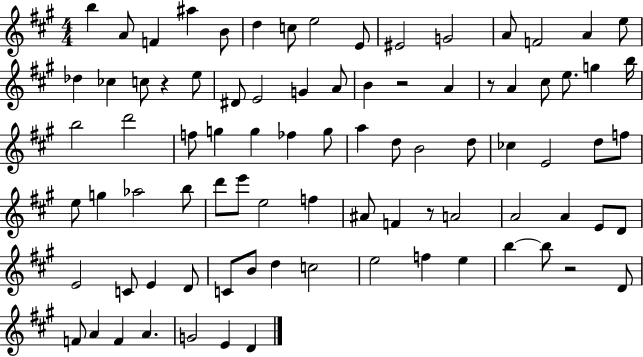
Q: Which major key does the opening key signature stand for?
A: A major